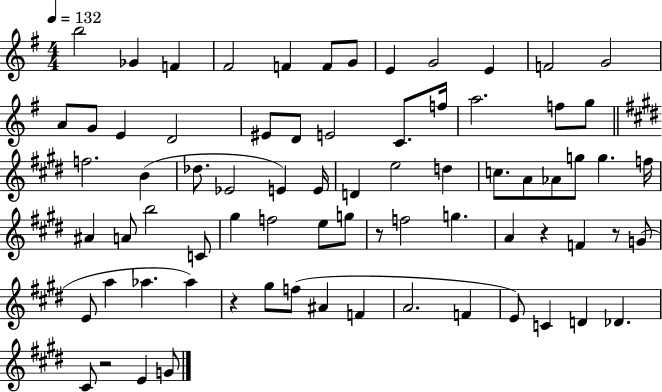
{
  \clef treble
  \numericTimeSignature
  \time 4/4
  \key g \major
  \tempo 4 = 132
  b''2 ges'4 f'4 | fis'2 f'4 f'8 g'8 | e'4 g'2 e'4 | f'2 g'2 | \break a'8 g'8 e'4 d'2 | eis'8 d'8 e'2 c'8. f''16 | a''2. f''8 g''8 | \bar "||" \break \key e \major f''2. b'4( | des''8. ees'2 e'4) e'16 | d'4 e''2 d''4 | c''8. a'8 aes'8 g''8 g''4. f''16 | \break ais'4 a'8 b''2 c'8 | gis''4 f''2 e''8 g''8 | r8 f''2 g''4. | a'4 r4 f'4 r8 g'8( | \break e'8 a''4 aes''4. aes''4) | r4 gis''8 f''8( ais'4 f'4 | a'2. f'4 | e'8) c'4 d'4 des'4. | \break cis'8 r2 e'4 g'8 | \bar "|."
}